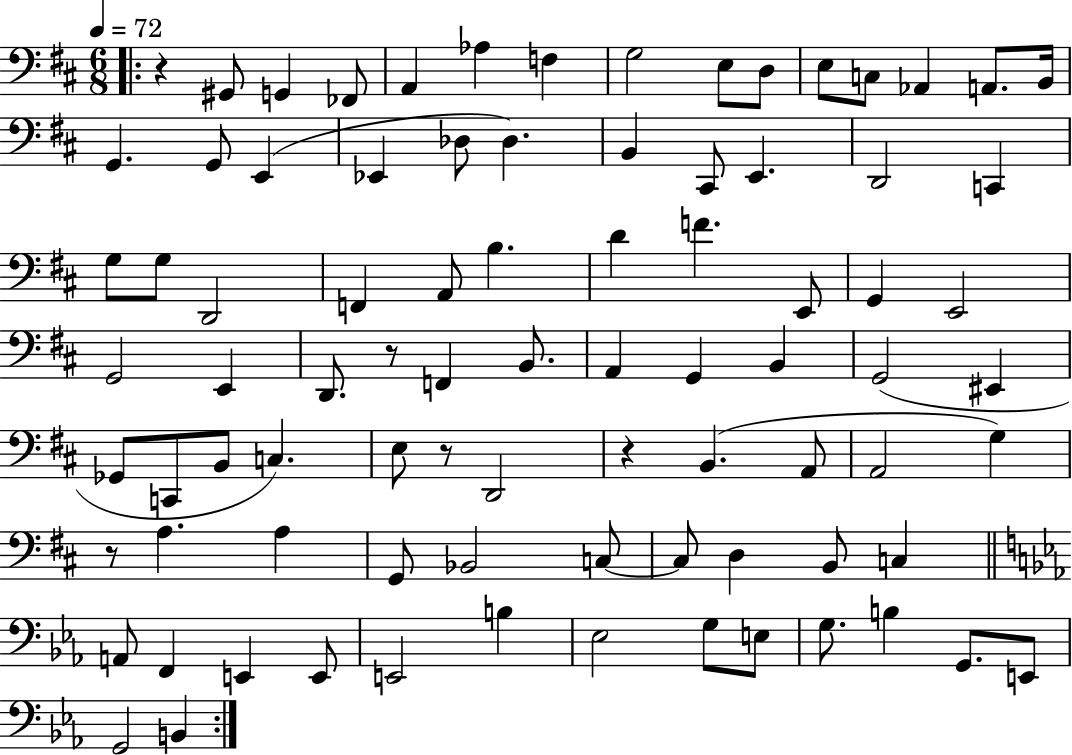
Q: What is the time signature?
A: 6/8